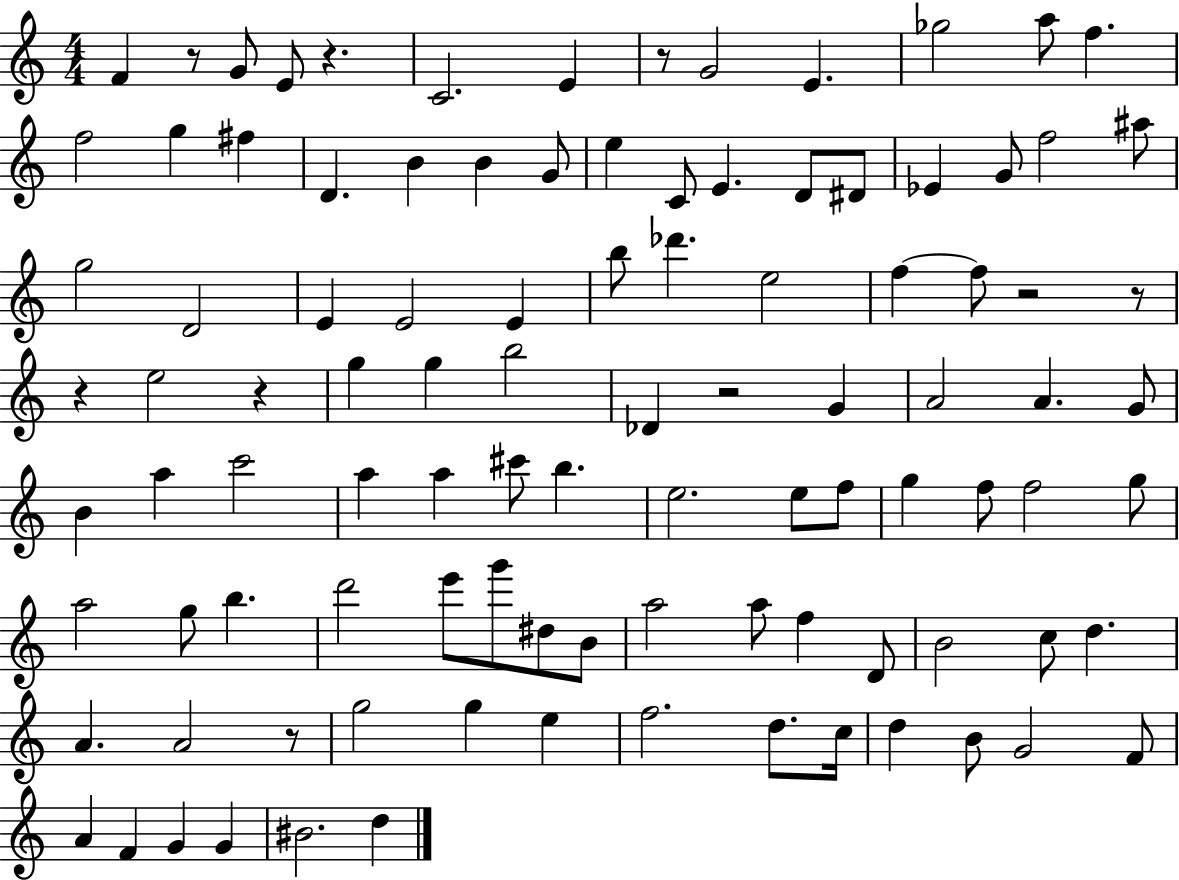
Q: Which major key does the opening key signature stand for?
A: C major